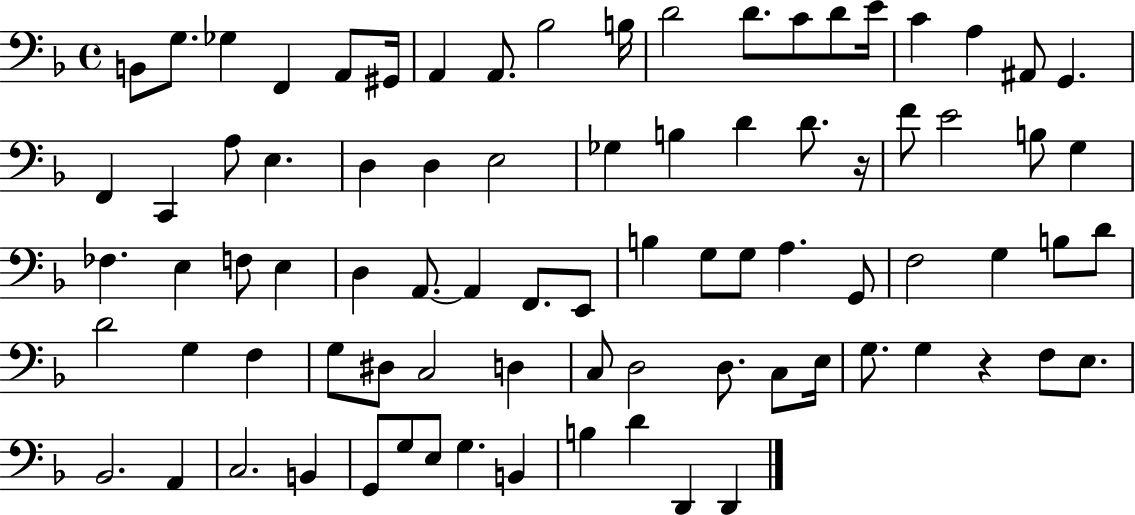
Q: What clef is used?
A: bass